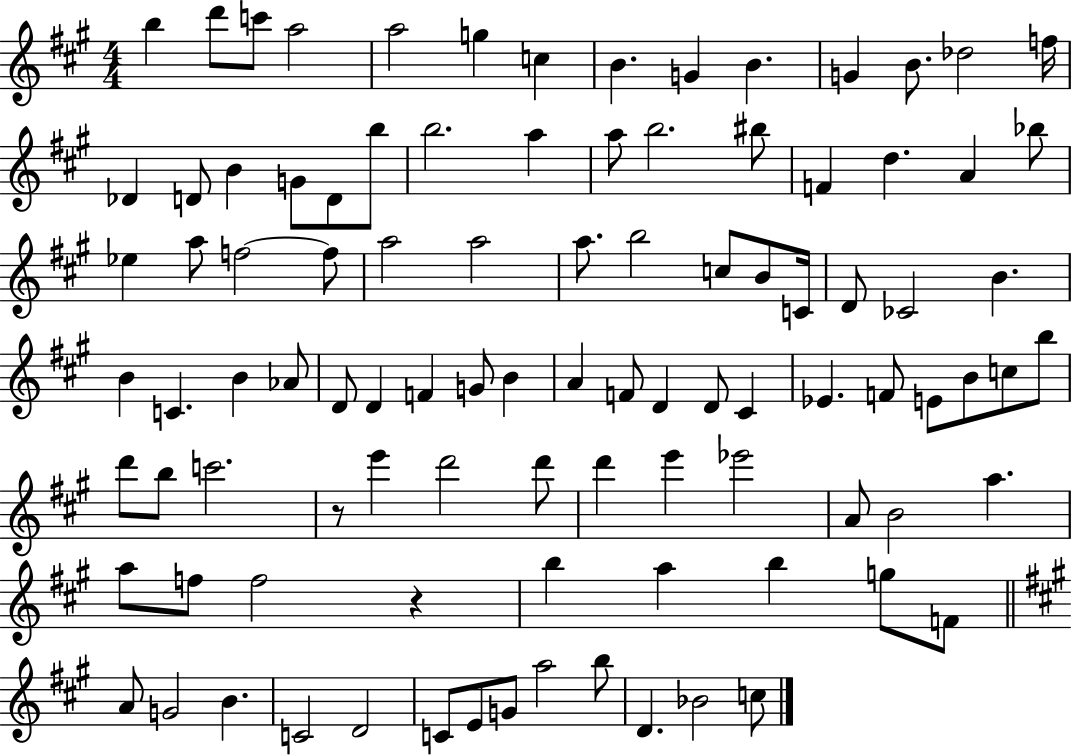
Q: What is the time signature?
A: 4/4